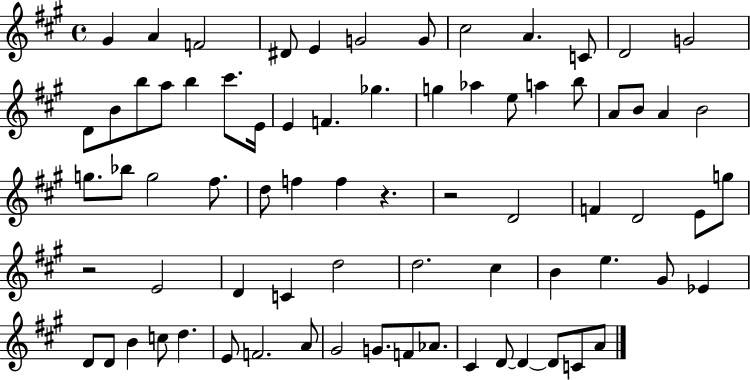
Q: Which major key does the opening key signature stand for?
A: A major